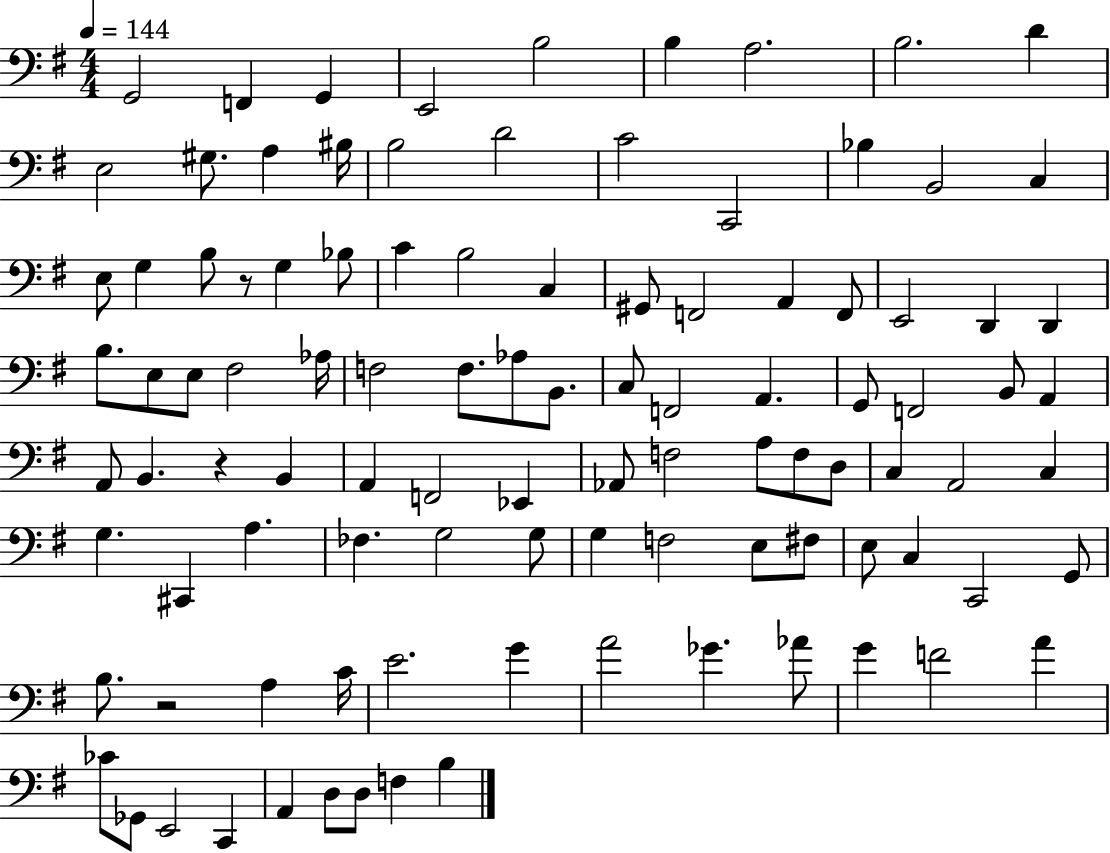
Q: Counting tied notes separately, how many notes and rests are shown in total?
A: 102